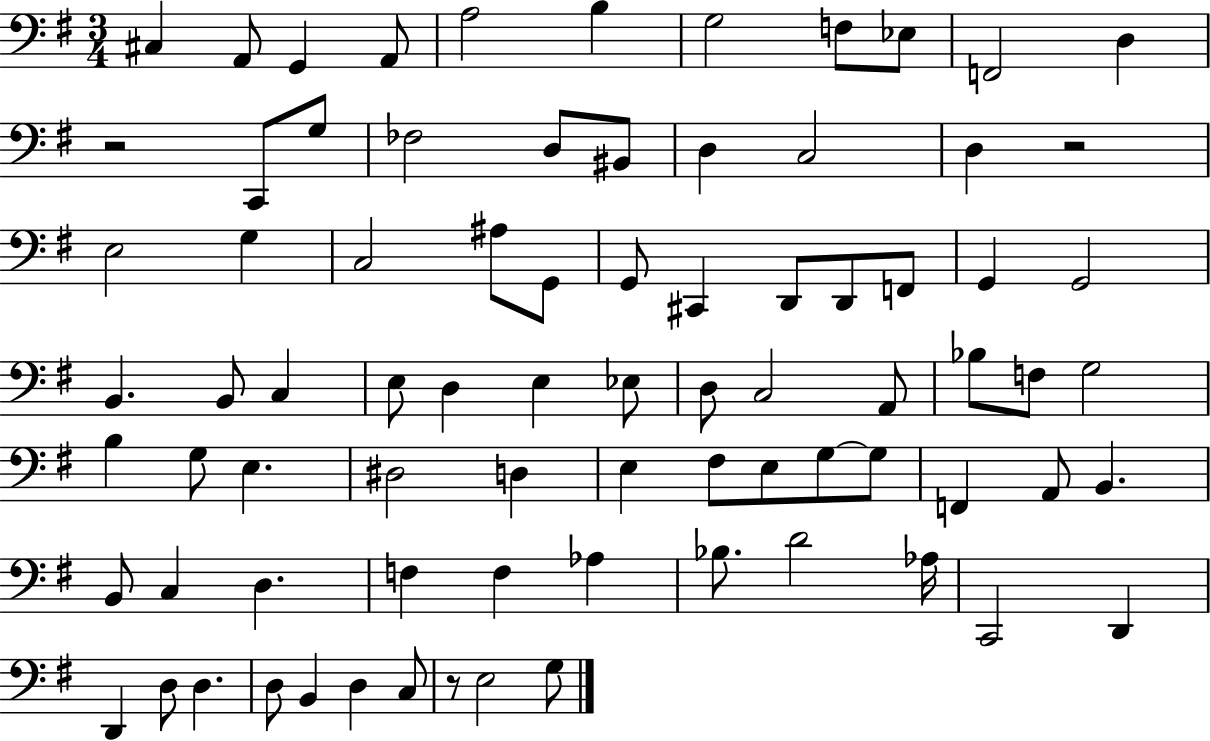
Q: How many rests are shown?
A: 3